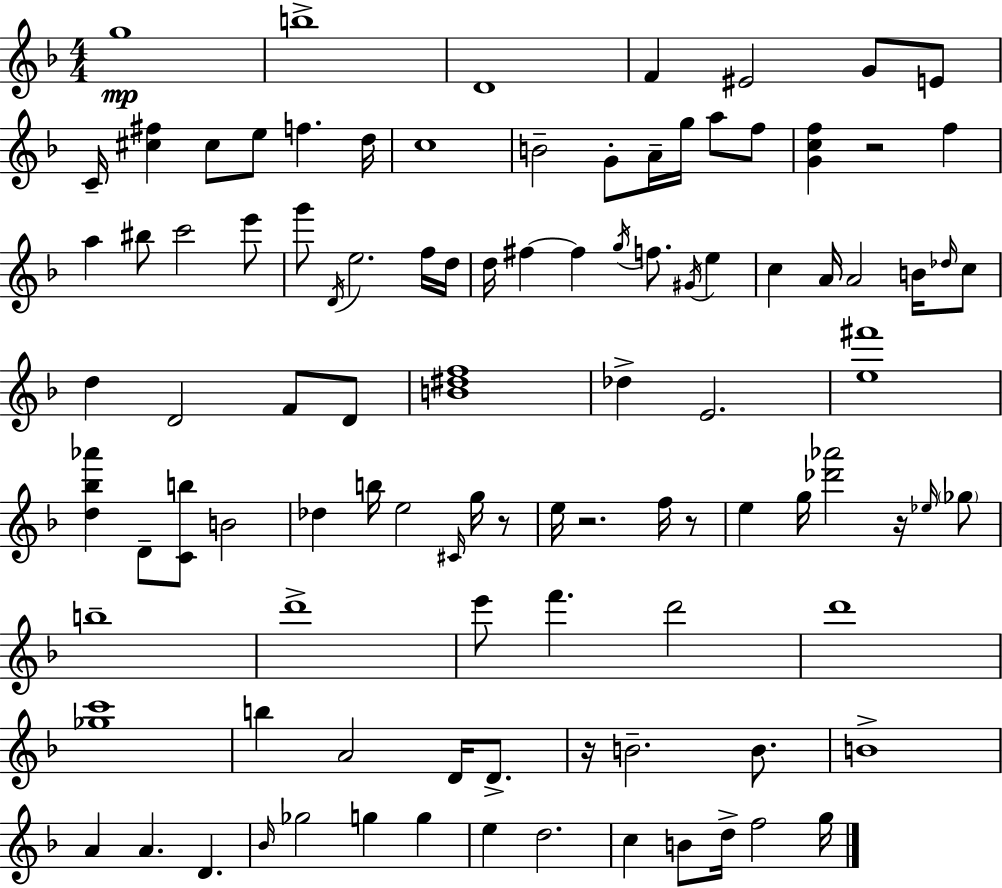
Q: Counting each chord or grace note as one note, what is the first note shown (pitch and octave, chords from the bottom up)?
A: G5